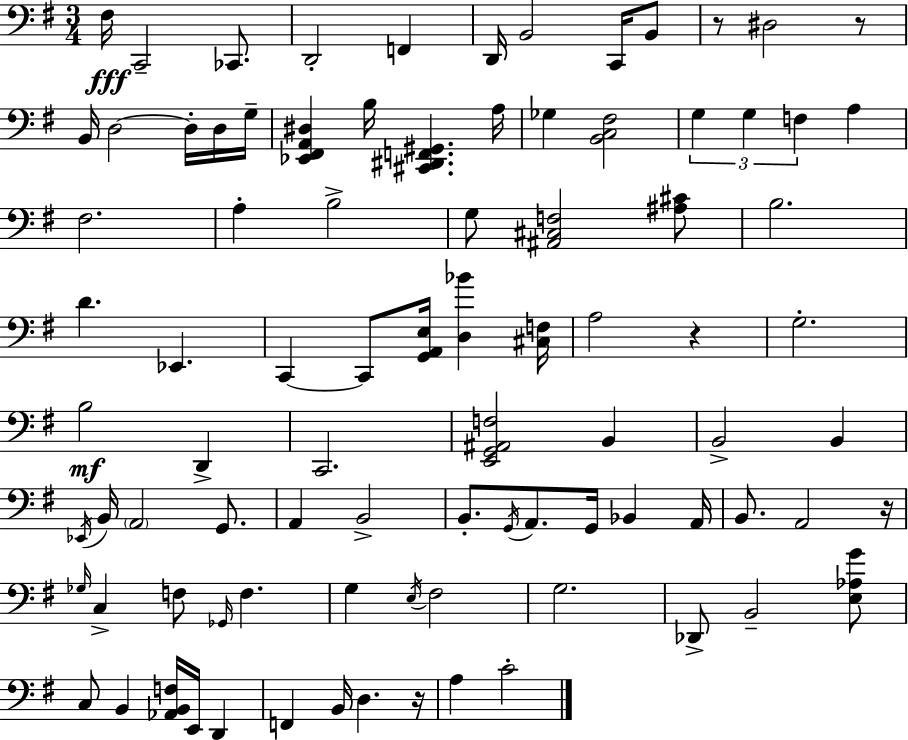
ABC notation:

X:1
T:
M:3/4
L:1/8
K:Em clef=bass
!fff!F,/2 !tenuto!C,,4 _C,,3/2 | .D,,4 =F,,2 | D,,/2 B,,4 C,,/2 B,, | z ^D,4 z |
B,,/2 D,4- .D,/2 D,/2 !tenuto!G,/2 | [_E,,F,,A,,^D,]2 B,/2 [^C,,^D,,=F,,^G,,]3 A,/2 | _G,2 [B,,C,F,]4 | (3G,2 G,2 =F,2 A,2 |
F,6 | .A,2 !accent!B,4 | G, [^A,,^C,=F,]4 [^A,^C] | B,6 |
D3 _E,,3 | C,,2- C,, [G,,A,,E,]/2 [D,_B]2 [^C,=F,]/2 | A,4 z2 | .G,6 |
!mf!B,4 !accent!D,,2 | C,,6 | [E,,G,,^A,,=F,]4 B,,2 | !accent!B,,4 B,,2 |
{/_E,,/2} B,,/2 A,,4 G,,3/2 | A,,2 !accent!B,,4 | .B,,3/2 {/G,,/2} A,,3/2 G,,/2 _B,,2 A,,/2 | B,,3/2 A,,4 z/2 |
{_G,/2} !accent!C,2 =F, {_G,,/2} =F,3 | G,2 {/E,/2} F,4 | G,6 | !accent!_D,, !tenuto!B,,4 [E,_A,G] |
C, B,,2 [_A,,B,,=F,]/2 E,,/2 D,,2 | =F,,2 B,,/2 D,3 z/2 | A,2 .C4 |]